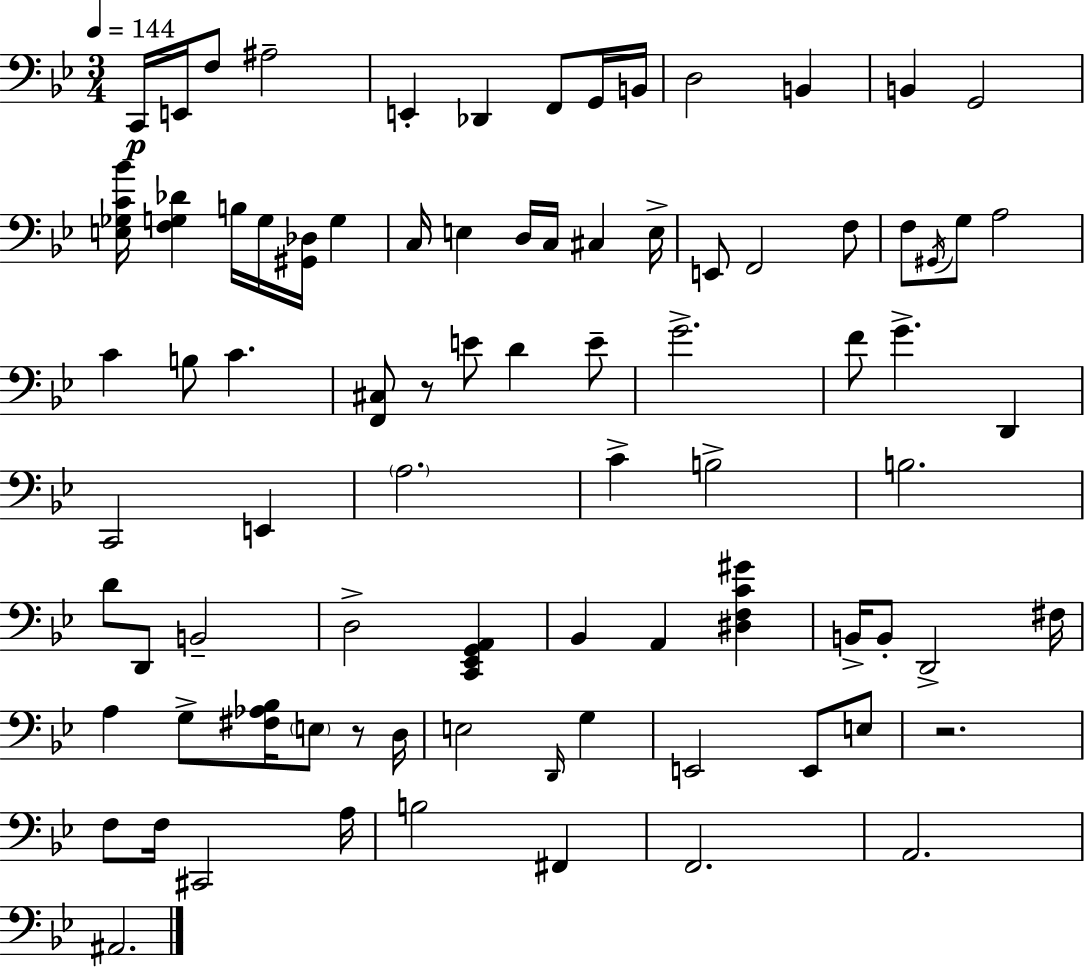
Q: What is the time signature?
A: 3/4